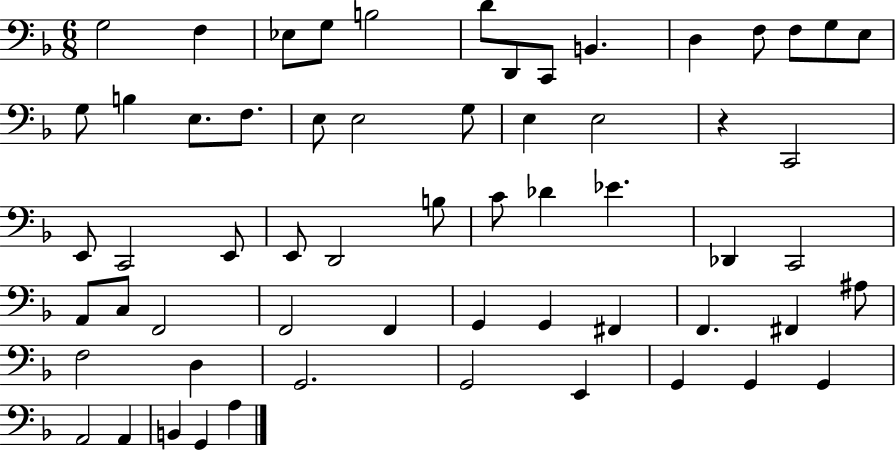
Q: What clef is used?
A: bass